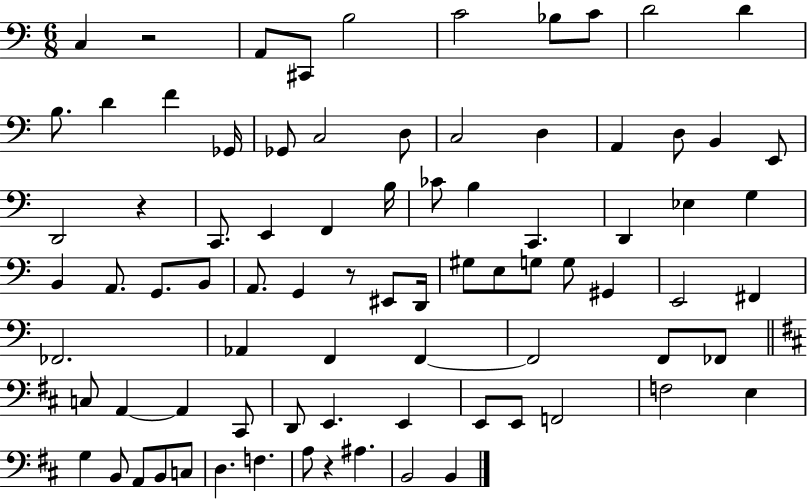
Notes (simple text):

C3/q R/h A2/e C#2/e B3/h C4/h Bb3/e C4/e D4/h D4/q B3/e. D4/q F4/q Gb2/s Gb2/e C3/h D3/e C3/h D3/q A2/q D3/e B2/q E2/e D2/h R/q C2/e. E2/q F2/q B3/s Cb4/e B3/q C2/q. D2/q Eb3/q G3/q B2/q A2/e. G2/e. B2/e A2/e. G2/q R/e E#2/e D2/s G#3/e E3/e G3/e G3/e G#2/q E2/h F#2/q Fb2/h. Ab2/q F2/q F2/q F2/h F2/e Fb2/e C3/e A2/q A2/q C#2/e D2/e E2/q. E2/q E2/e E2/e F2/h F3/h E3/q G3/q B2/e A2/e B2/e C3/e D3/q. F3/q. A3/e R/q A#3/q. B2/h B2/q